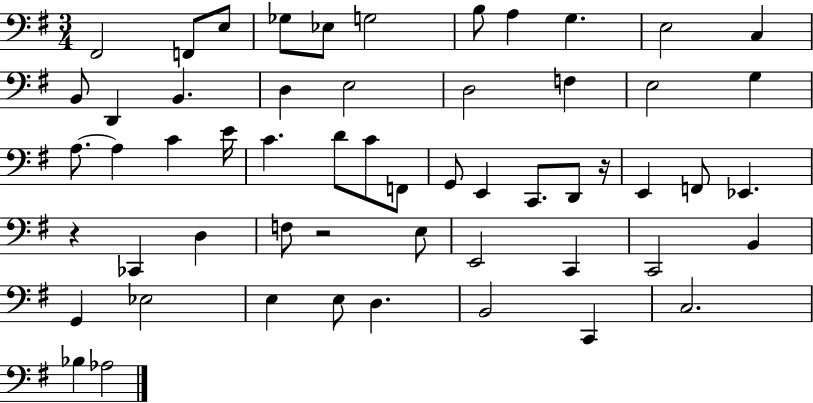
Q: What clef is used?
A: bass